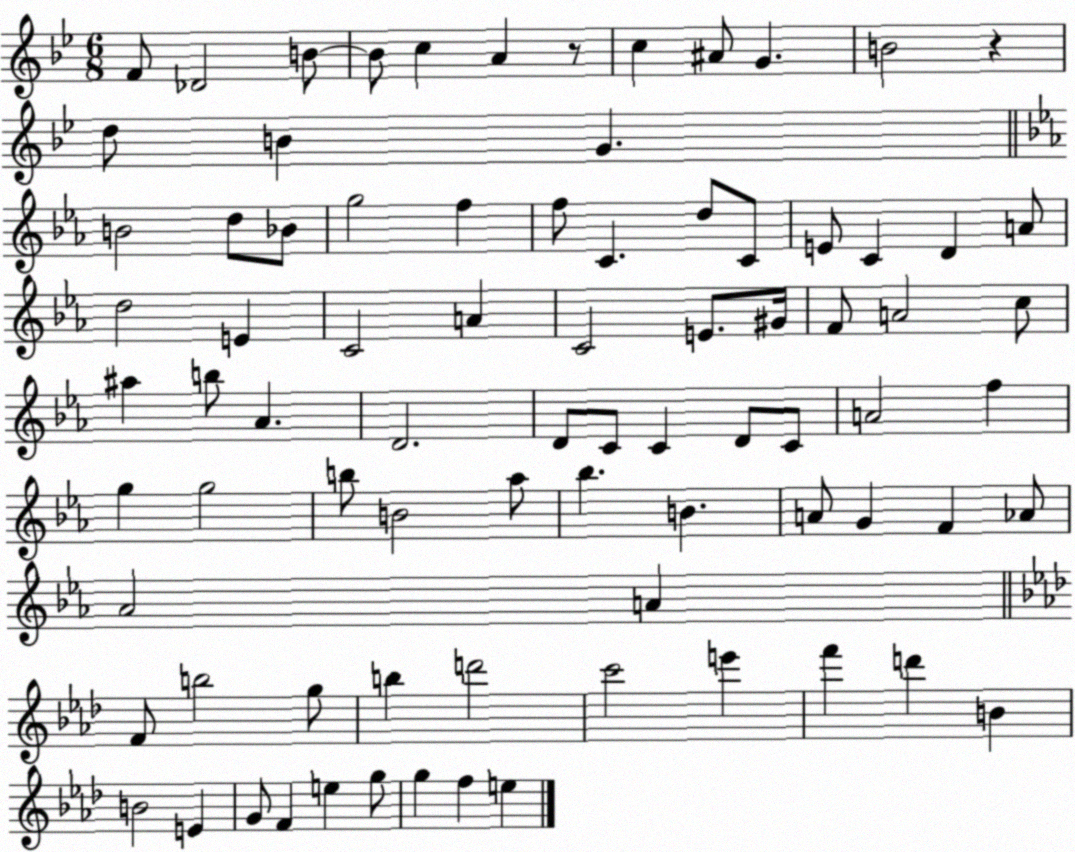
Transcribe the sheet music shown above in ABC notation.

X:1
T:
M:6/8
L:1/8
K:Bb
F _D4 =B- | =B c2 A2 z | c2 ^A G3 | =B4 z2 |
d =B2 G3 ||
K:Eb
=B4 d _B | g4 f2 | f C3 d C | =E C2 D2 =A |
d4 =E2 | C4 =A2 | C4 =E3/2 ^G/2 | F =A4 c |
^a2 =b _A3 | D6 | D C C2 D C | =A4 f2 |
g2 g4 | =b =B4 a | b3 =B3 | =A G2 F2 _A |
A4 =A2 ||
K:Fm
F =b4 g | =b2 =d'4 | c'4 =e'2 | f'2 =d'2 =B2 |
=B4 =E2 | G F2 =e2 g | g2 f2 =e2 |]